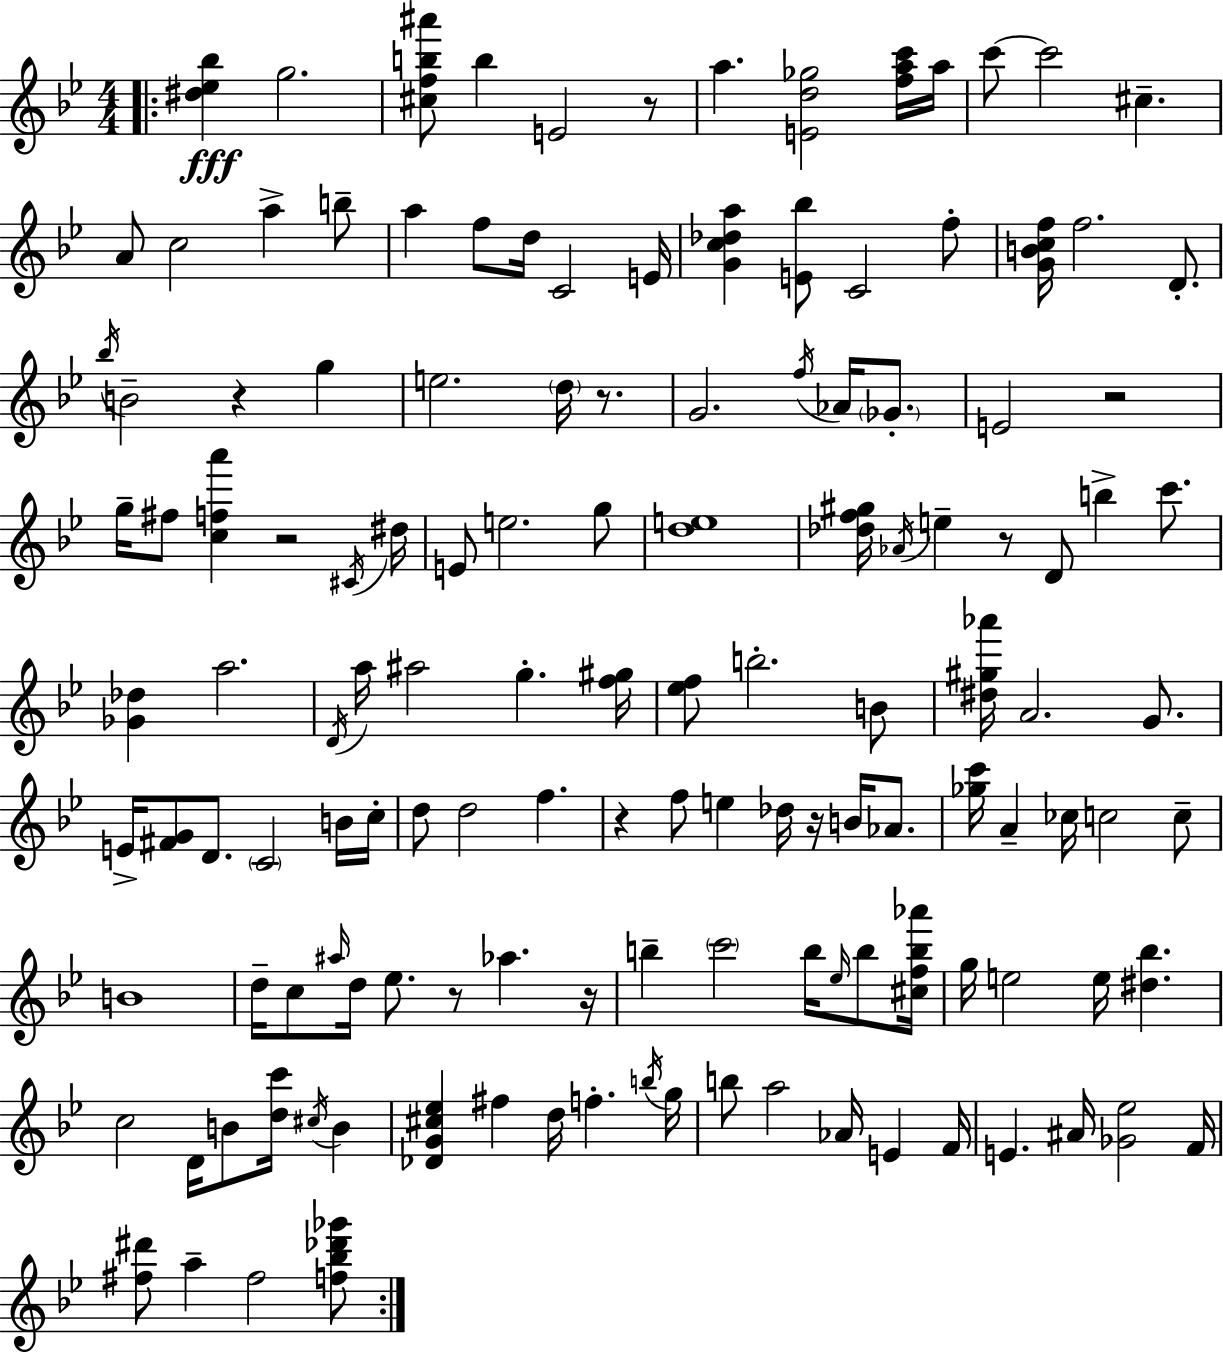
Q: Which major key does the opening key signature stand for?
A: Bb major